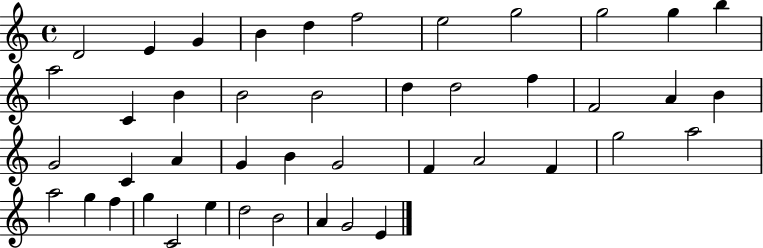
X:1
T:
M:C
L:1/8
K:C
D4 E2 G2 | B2 d2 f4 | e4 g4 | g4 g2 b2 |
a4 C2 B2 | B4 B4 | d2 d4 f2 | F4 A2 B2 |
G4 C2 A2 | G2 B2 G4 | F2 A4 F2 | g4 a4 |
a4 g2 f2 | g2 C4 e2 | d4 B4 | A2 G4 E2 |]